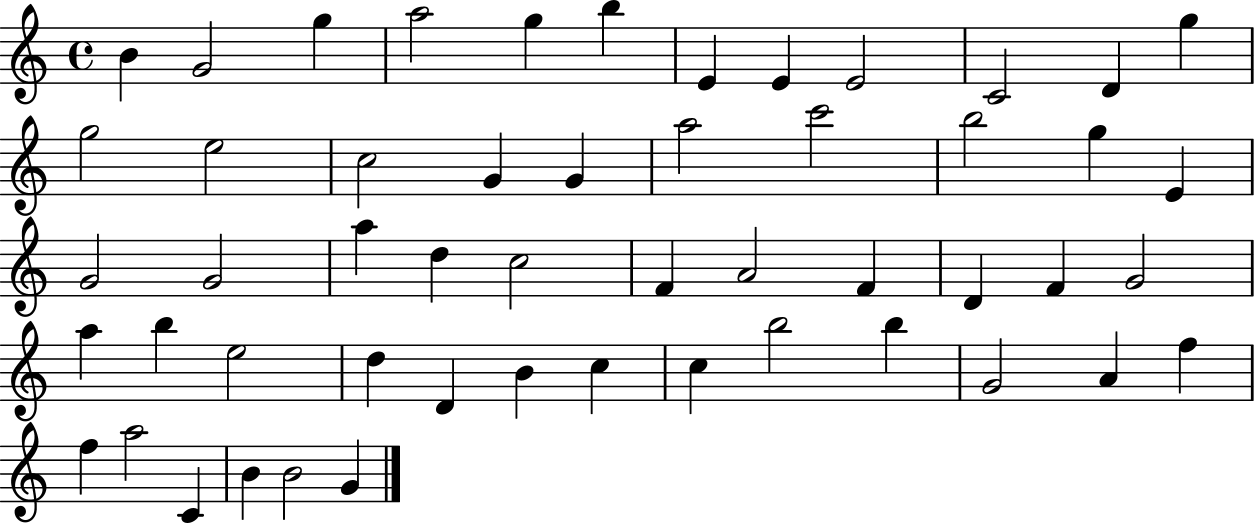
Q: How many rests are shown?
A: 0